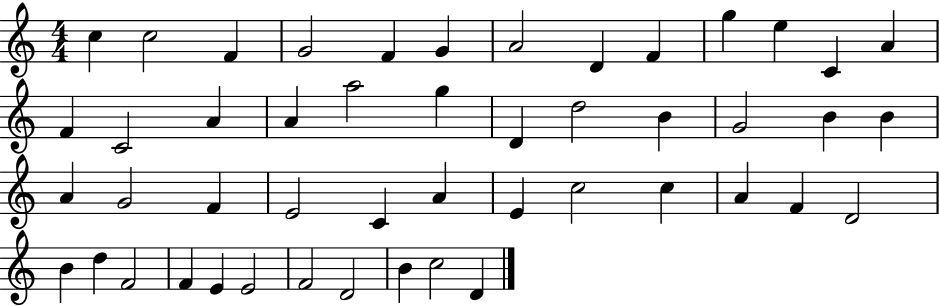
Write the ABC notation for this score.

X:1
T:
M:4/4
L:1/8
K:C
c2 c4 F2 | G4 F2 G2 | A4 D2 F2 | g2 e2 C2 A2 |
F2 C4 A2 | A2 a4 g2 | D2 d4 B2 | G4 B2 B2 |
A2 G4 F2 | E4 C2 A2 | E2 c4 c2 | A2 F2 D4 |
B2 d2 F4 | F2 E2 E4 | F4 D4 | B2 c4 D2 |]